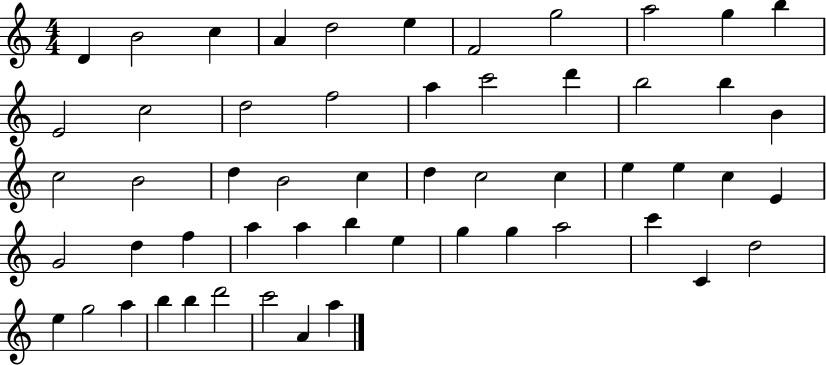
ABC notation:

X:1
T:
M:4/4
L:1/8
K:C
D2 B4 c2 | A2 d4 e2 | F4 g4 | a4 g2 b2 |
E4 c4 | d4 f4 | a2 c'4 d'2 | b4 b2 B2 |
c4 B4 | d2 B4 c2 | d2 c4 c2 | e2 e2 c2 E2 |
G4 d2 f2 | a2 a2 b2 e2 | g2 g2 a4 | c'2 C2 d4 |
e2 g4 a2 | b2 b2 d'4 | c'4 A2 a2 |]